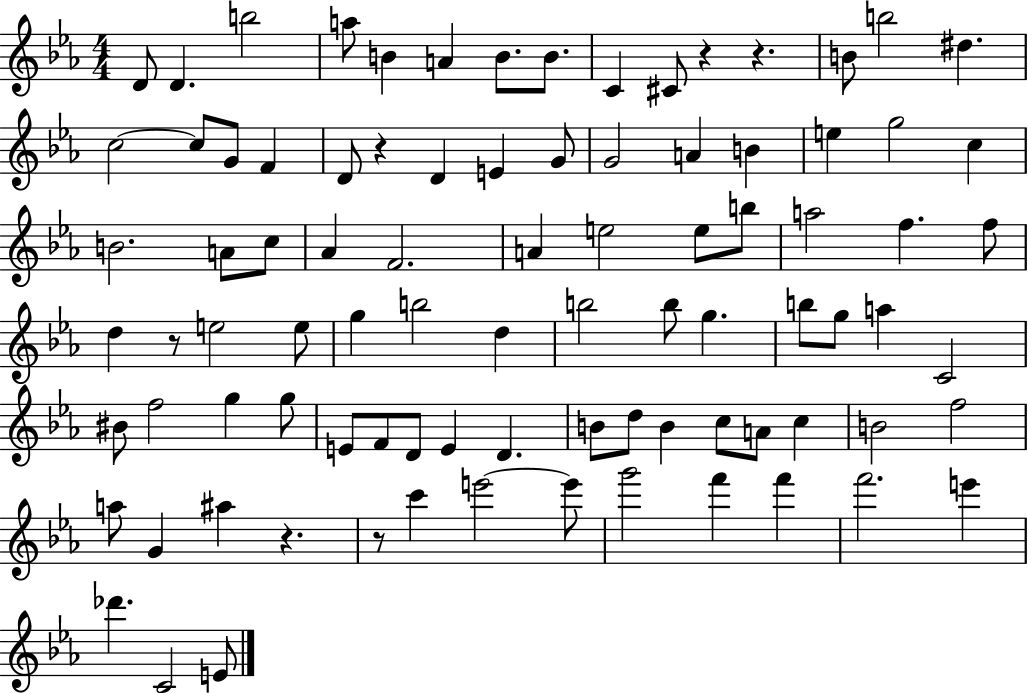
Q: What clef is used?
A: treble